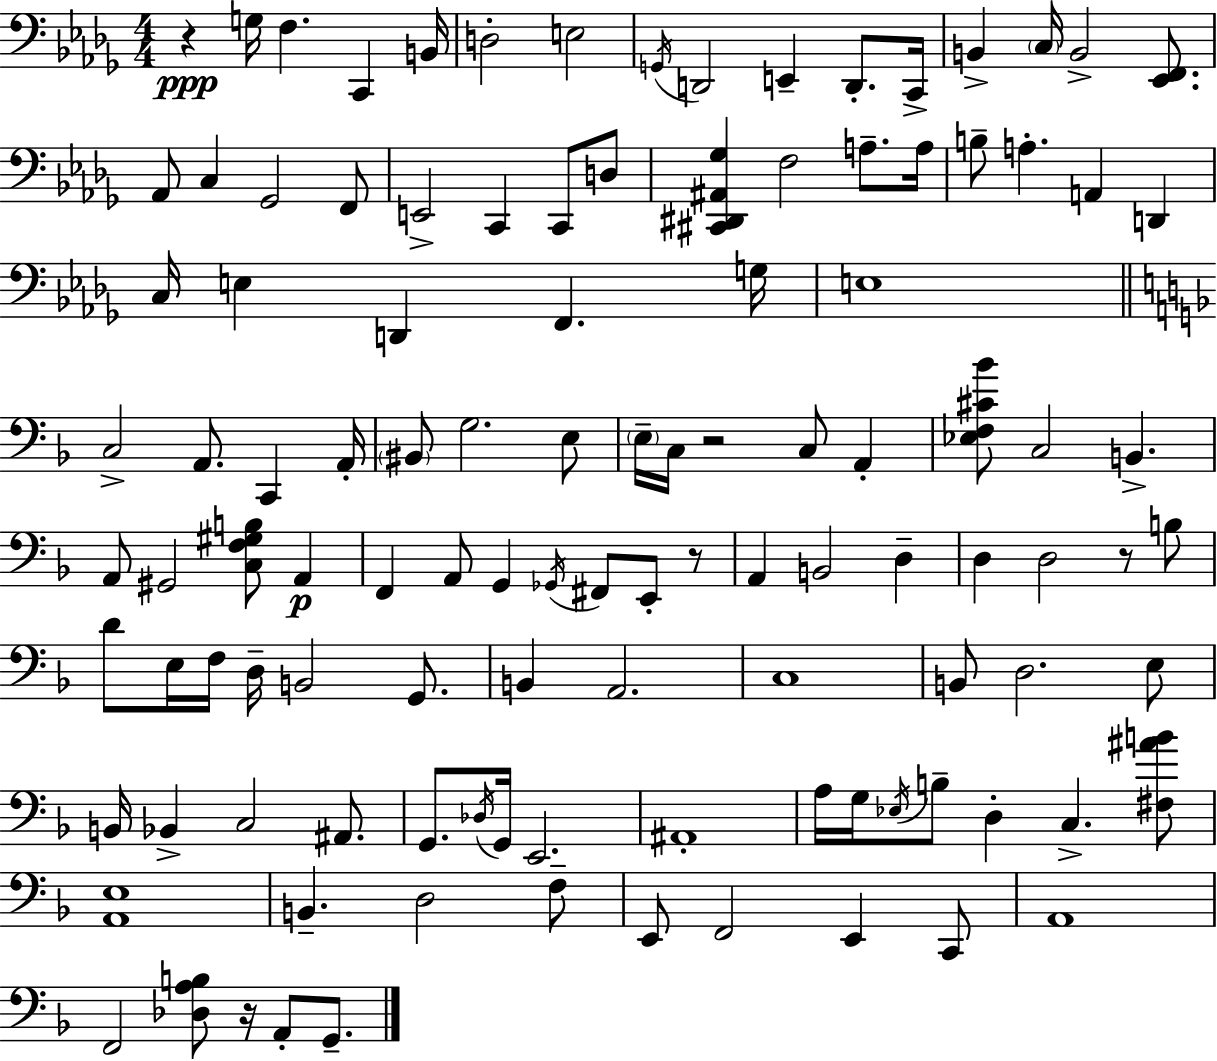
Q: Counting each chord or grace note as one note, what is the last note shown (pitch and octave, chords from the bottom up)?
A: G2